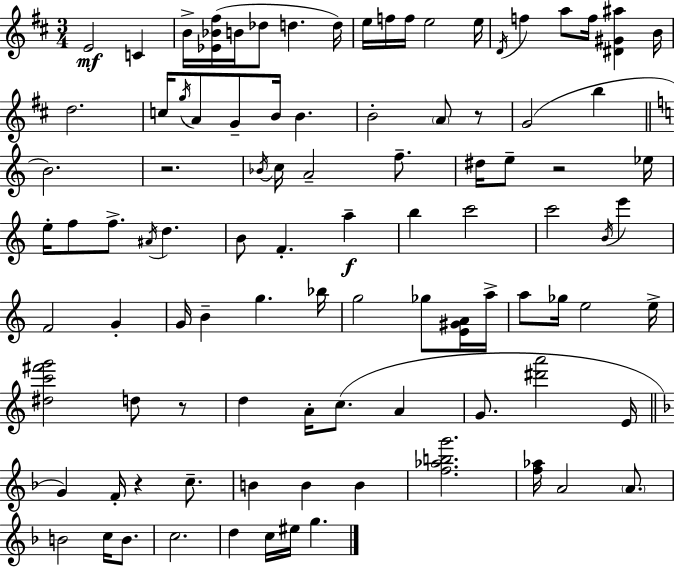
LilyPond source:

{
  \clef treble
  \numericTimeSignature
  \time 3/4
  \key d \major
  e'2\mf c'4 | b'16-> <ees' bes' fis''>16( b'16 des''8 d''4. d''16) | e''16 f''16 f''16 e''2 e''16 | \acciaccatura { d'16 } f''4 a''8 f''16 <dis' gis' ais''>4 b'16 | \break d''2. | c''16 \acciaccatura { g''16 } a'8 g'8-- b'16 b'4. | b'2-. \parenthesize a'8 r8 | g'2( b''4 | \break \bar "||" \break \key c \major b'2.) | r2. | \acciaccatura { bes'16 } c''16 a'2-- f''8.-- | dis''16 e''8-- r2 ees''16 | \break e''16-. f''8 f''8.-> \acciaccatura { ais'16 } d''4. | b'8 f'4.-. a''4--\f | b''4 c'''2 | c'''2 \acciaccatura { b'16 } e'''4 | \break f'2 g'4-. | g'16 b'4-- g''4. bes''16 | g''2 ges''8 <e' gis' a'>16 a''16-> | a''8 ges''16 e''2 e''16-> | \break <dis'' c''' fis''' g'''>2 d''8 r8 | d''4 a'16-. c''8.( a'4 | g'8. <dis''' a'''>2 e'16 | \bar "||" \break \key f \major g'4) f'16-. r4 c''8.-- | b'4 b'4 b'4 | <f'' aes'' b'' g'''>2. | <f'' aes''>16 a'2 \parenthesize a'8. | \break b'2 c''16 b'8. | c''2. | d''4 c''16 eis''16 g''4. | \bar "|."
}